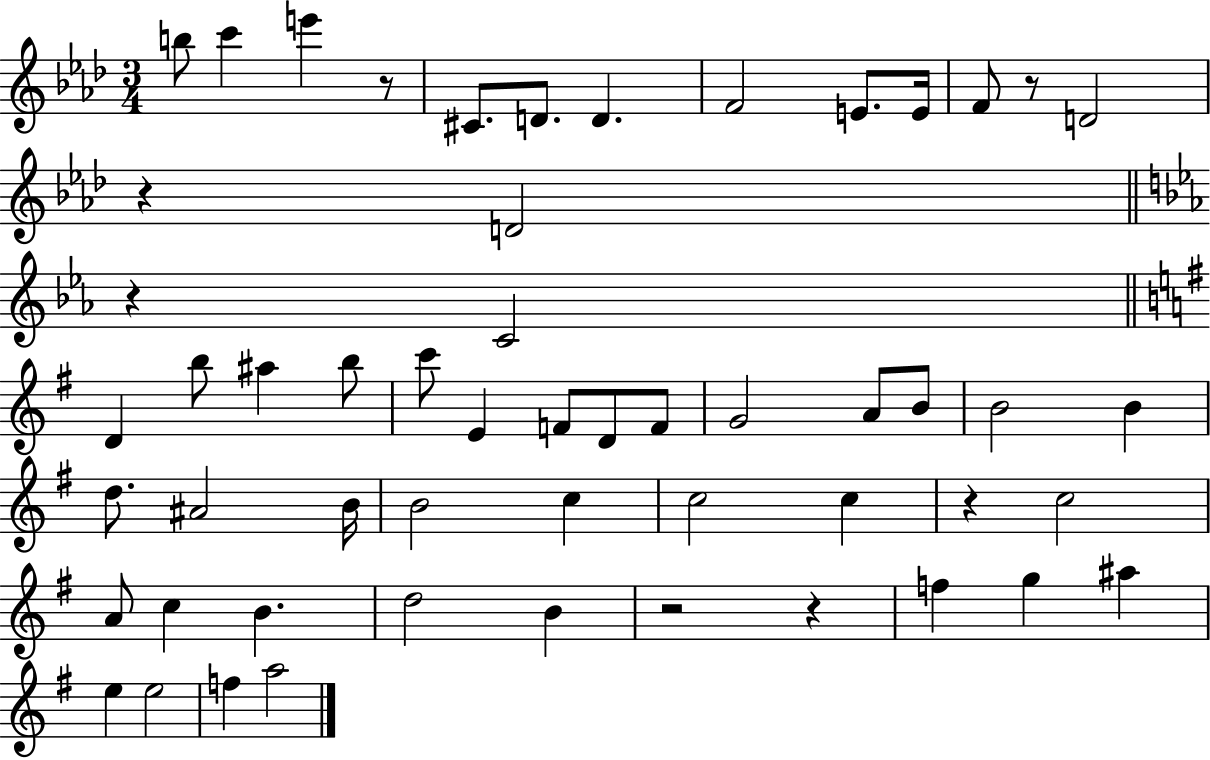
X:1
T:
M:3/4
L:1/8
K:Ab
=b c'2 =e'2 z | ^C3/2 =D3/2 =D3 | F4 =E3/2 =E/2 | F z =D4 |
z2 =D4 ||
K:Cm
z2 C4 ||
K:G
D2 b ^a2 b | c' E2 =F D =F | G4 A B | B4 B2 |
d3/2 ^A4 B/2 | B4 c2 | c4 c2 | z2 c4 |
A c2 B3 | d4 B2 | z4 z2 | =f2 g2 ^a2 |
e2 e4 | =f2 a4 |]